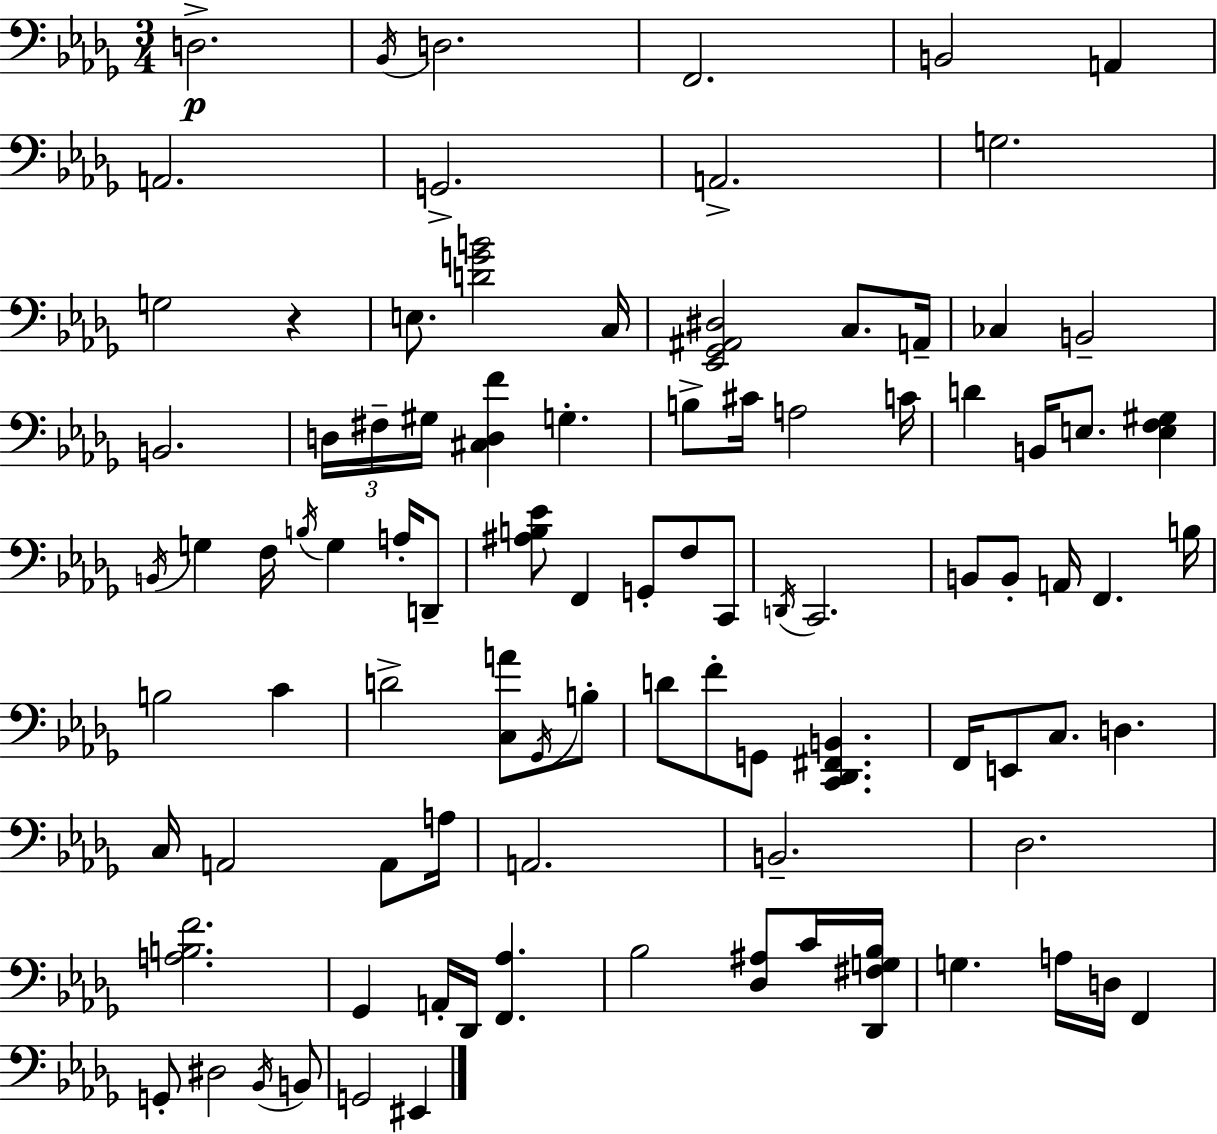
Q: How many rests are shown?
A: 1